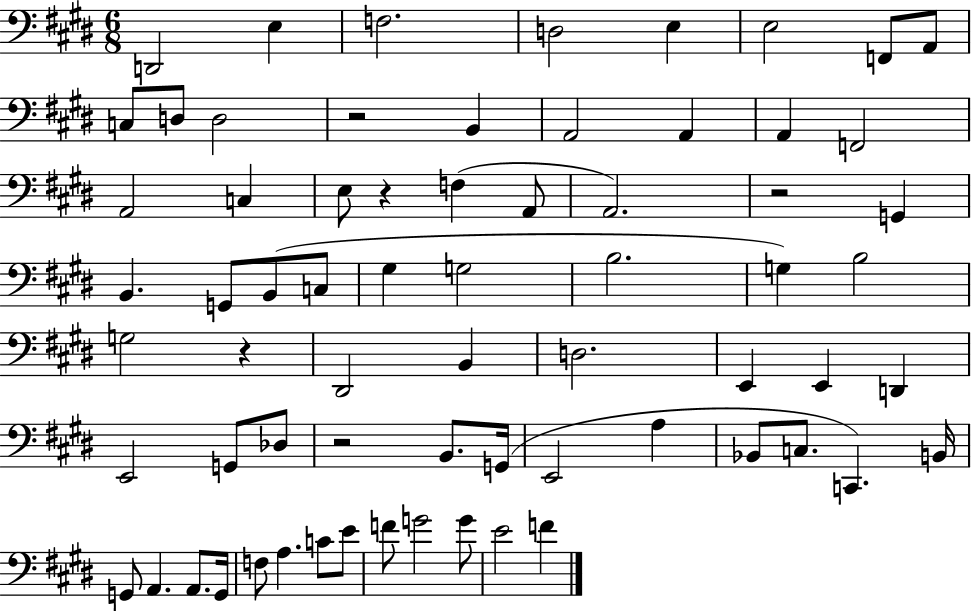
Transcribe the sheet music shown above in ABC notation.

X:1
T:
M:6/8
L:1/8
K:E clef=bass
=D,,4 E,2 | =F,6 | =D,4 E,2 | E,4 =F,, A,, |
=C, =D, =D,4 | z4 B,,2 | A,,4 A,,2 | A,,2 =F,,4 |
A,,4 =C,2 | E, z2 (=F,2 A,, | A,,6) | z4 =G,,2 |
B,,3 =G,, (B,, =C, | G,2 =G,4 | B,6 | =G,2) B,4 |
=G,4 z2 | D,,4 B,,2 | =D,6 | E,,2 E,,2 =D,,2 |
E,,4 =G,, _D, | z4 B,,3/2 (=G,,/2 | E,,4 A,2 | _B,, =C,3/2 =C,,3) =B,,/2 |
=G,, A,,3 A,,3/2 =G,,/2 | =F, A,3 =C E | =F =G4 =G | E4 =F2 |]